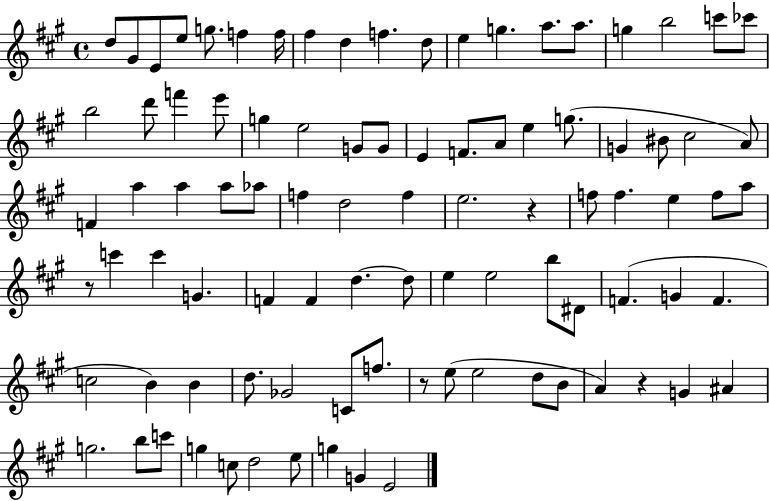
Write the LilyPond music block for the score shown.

{
  \clef treble
  \time 4/4
  \defaultTimeSignature
  \key a \major
  d''8 gis'8 e'8 e''8 g''8. f''4 f''16 | fis''4 d''4 f''4. d''8 | e''4 g''4. a''8. a''8. | g''4 b''2 c'''8 ces'''8 | \break b''2 d'''8 f'''4 e'''8 | g''4 e''2 g'8 g'8 | e'4 f'8. a'8 e''4 g''8.( | g'4 bis'8 cis''2 a'8) | \break f'4 a''4 a''4 a''8 aes''8 | f''4 d''2 f''4 | e''2. r4 | f''8 f''4. e''4 f''8 a''8 | \break r8 c'''4 c'''4 g'4. | f'4 f'4 d''4.~ d''8 | e''4 e''2 b''8 dis'8 | f'4.( g'4 f'4. | \break c''2 b'4) b'4 | d''8. ges'2 c'8 f''8. | r8 e''8( e''2 d''8 b'8 | a'4) r4 g'4 ais'4 | \break g''2. b''8 c'''8 | g''4 c''8 d''2 e''8 | g''4 g'4 e'2 | \bar "|."
}